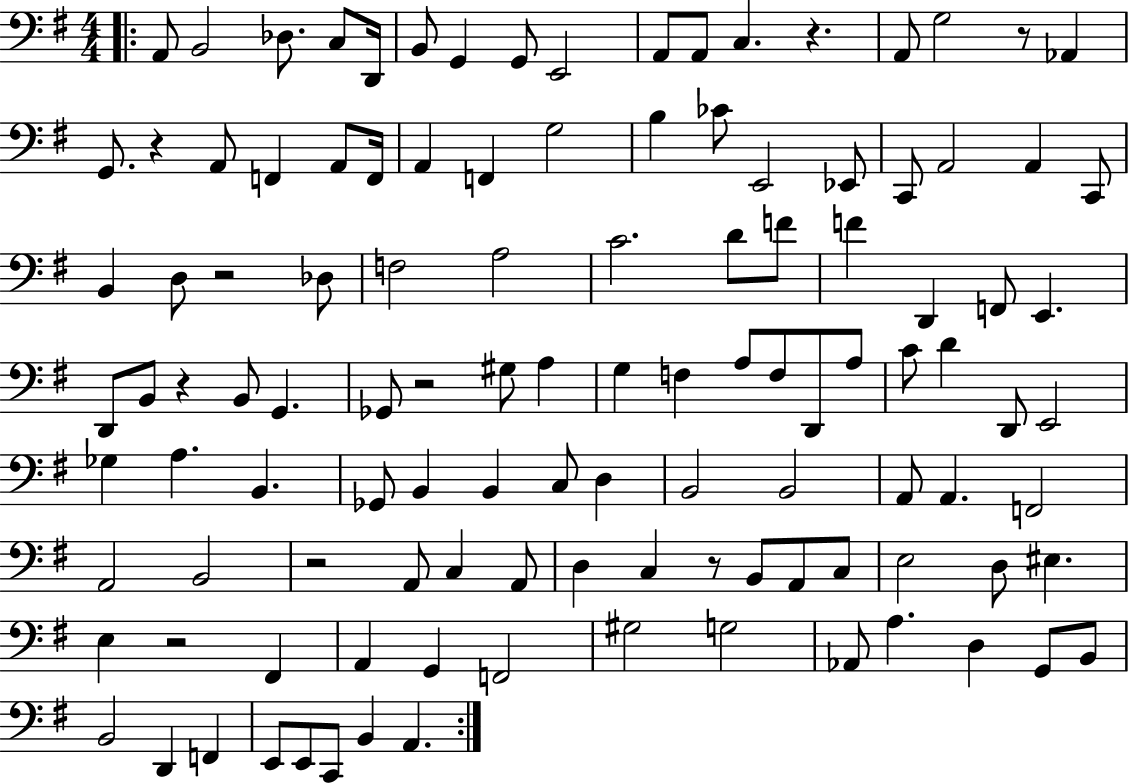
{
  \clef bass
  \numericTimeSignature
  \time 4/4
  \key g \major
  \repeat volta 2 { \bar ".|:" a,8 b,2 des8. c8 d,16 | b,8 g,4 g,8 e,2 | a,8 a,8 c4. r4. | a,8 g2 r8 aes,4 | \break g,8. r4 a,8 f,4 a,8 f,16 | a,4 f,4 g2 | b4 ces'8 e,2 ees,8 | c,8 a,2 a,4 c,8 | \break b,4 d8 r2 des8 | f2 a2 | c'2. d'8 f'8 | f'4 d,4 f,8 e,4. | \break d,8 b,8 r4 b,8 g,4. | ges,8 r2 gis8 a4 | g4 f4 a8 f8 d,8 a8 | c'8 d'4 d,8 e,2 | \break ges4 a4. b,4. | ges,8 b,4 b,4 c8 d4 | b,2 b,2 | a,8 a,4. f,2 | \break a,2 b,2 | r2 a,8 c4 a,8 | d4 c4 r8 b,8 a,8 c8 | e2 d8 eis4. | \break e4 r2 fis,4 | a,4 g,4 f,2 | gis2 g2 | aes,8 a4. d4 g,8 b,8 | \break b,2 d,4 f,4 | e,8 e,8 c,8 b,4 a,4. | }
}